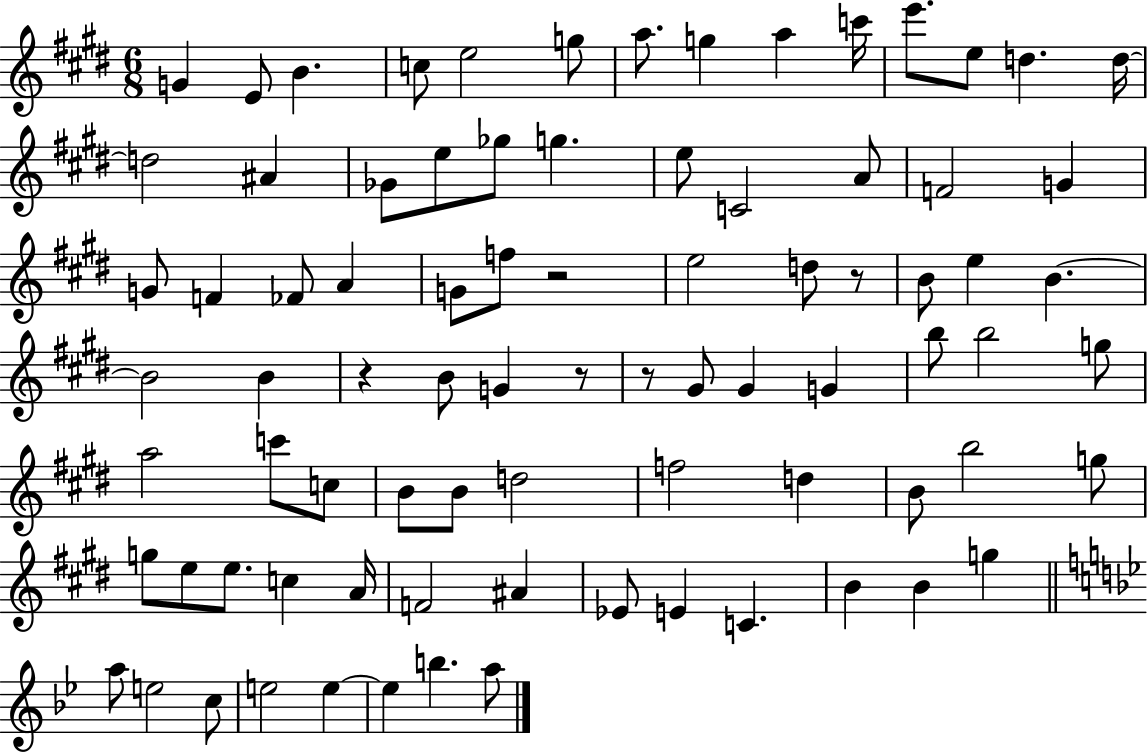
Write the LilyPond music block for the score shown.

{
  \clef treble
  \numericTimeSignature
  \time 6/8
  \key e \major
  g'4 e'8 b'4. | c''8 e''2 g''8 | a''8. g''4 a''4 c'''16 | e'''8. e''8 d''4. d''16~ | \break d''2 ais'4 | ges'8 e''8 ges''8 g''4. | e''8 c'2 a'8 | f'2 g'4 | \break g'8 f'4 fes'8 a'4 | g'8 f''8 r2 | e''2 d''8 r8 | b'8 e''4 b'4.~ | \break b'2 b'4 | r4 b'8 g'4 r8 | r8 gis'8 gis'4 g'4 | b''8 b''2 g''8 | \break a''2 c'''8 c''8 | b'8 b'8 d''2 | f''2 d''4 | b'8 b''2 g''8 | \break g''8 e''8 e''8. c''4 a'16 | f'2 ais'4 | ees'8 e'4 c'4. | b'4 b'4 g''4 | \break \bar "||" \break \key g \minor a''8 e''2 c''8 | e''2 e''4~ | e''4 b''4. a''8 | \bar "|."
}